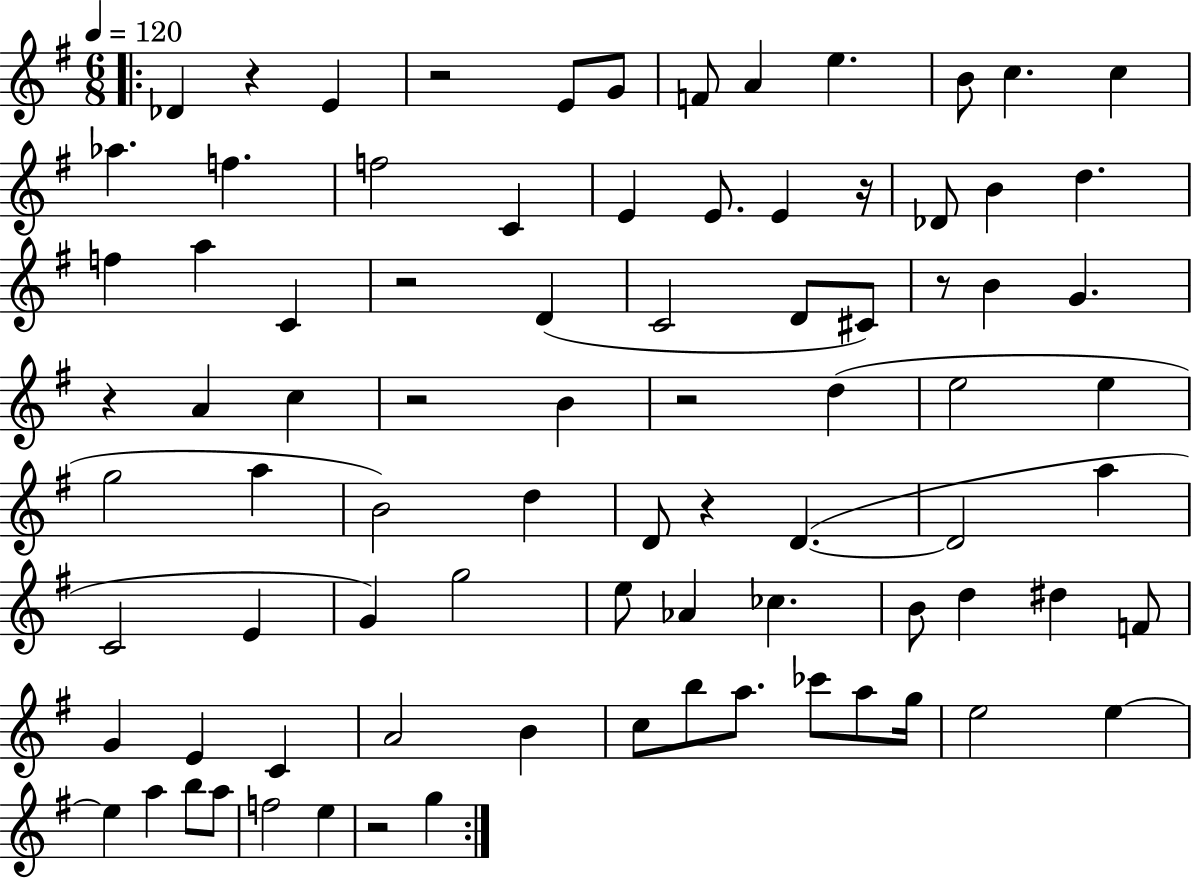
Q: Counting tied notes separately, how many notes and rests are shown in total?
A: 84